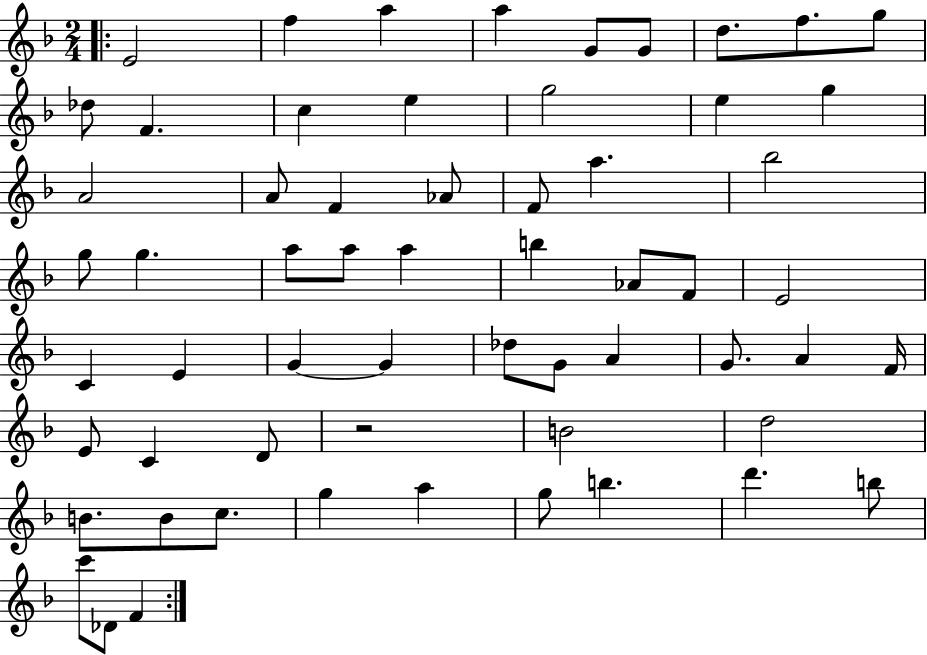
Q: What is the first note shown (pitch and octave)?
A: E4